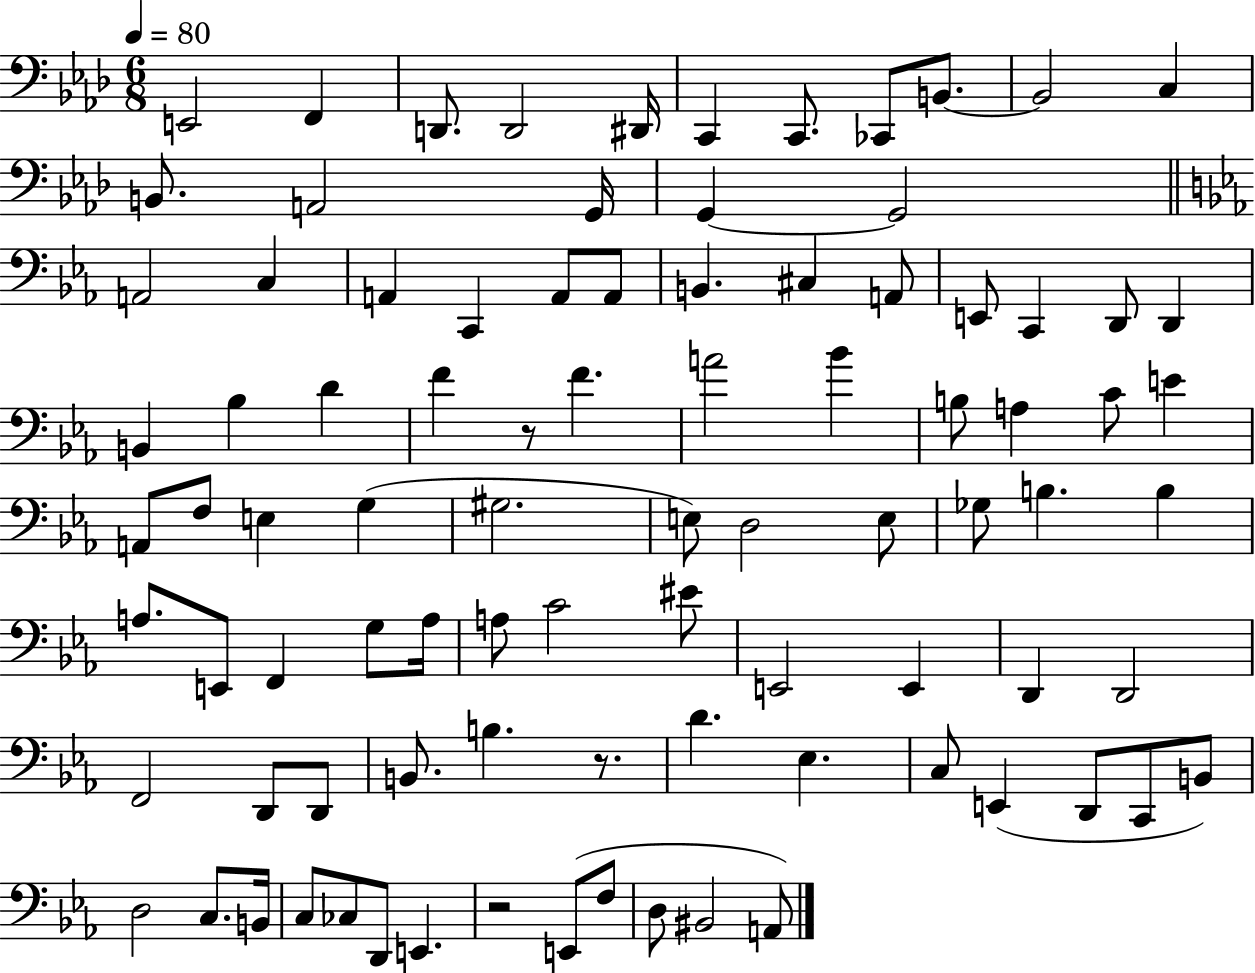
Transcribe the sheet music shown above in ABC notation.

X:1
T:
M:6/8
L:1/8
Q:1/4=80
K:Ab clef=bass
=E,,4 F,,2 | =D,,3/2 =D,,4 ^D,,/2 | C,,2 C,,3/2 _C,, =B,,3/2- | =B,,4 C,2 |
=B,,3/2 =A,,4 G,,/2 | G,,2- G,,4 ||
K:Eb clef=bass
=A,,4 C,2 | =A,,2 C,,2 =A,, =A,, | =B,,3 ^C,2 =A,, | =E,, C,,2 D,, D,,2 |
=B,,2 _B,2 D2 | F2 z F3 | =A4 B2 | =B, =A,2 C =E2 |
=A,, F, =E,2 (G,2 | ^G,6 | =E,) D,4 =E, | _G, =B,3 =B,2 |
=A,3/2 =E,, F,,2 G, =A,/2 | =A, C4 ^E | =E,,4 =E,,2 | D,,2 D,,4 |
F,,4 D,, D,, | =B,,3/2 =B,3 z3/2 | D3 E,3 | C, (=E,,2 D,, C,, =B,,) |
D,4 C,3/2 =B,,/2 | C, _C, D,, =E,,3 | z4 (=E,, F, | D, ^B,,4 =A,,) |]